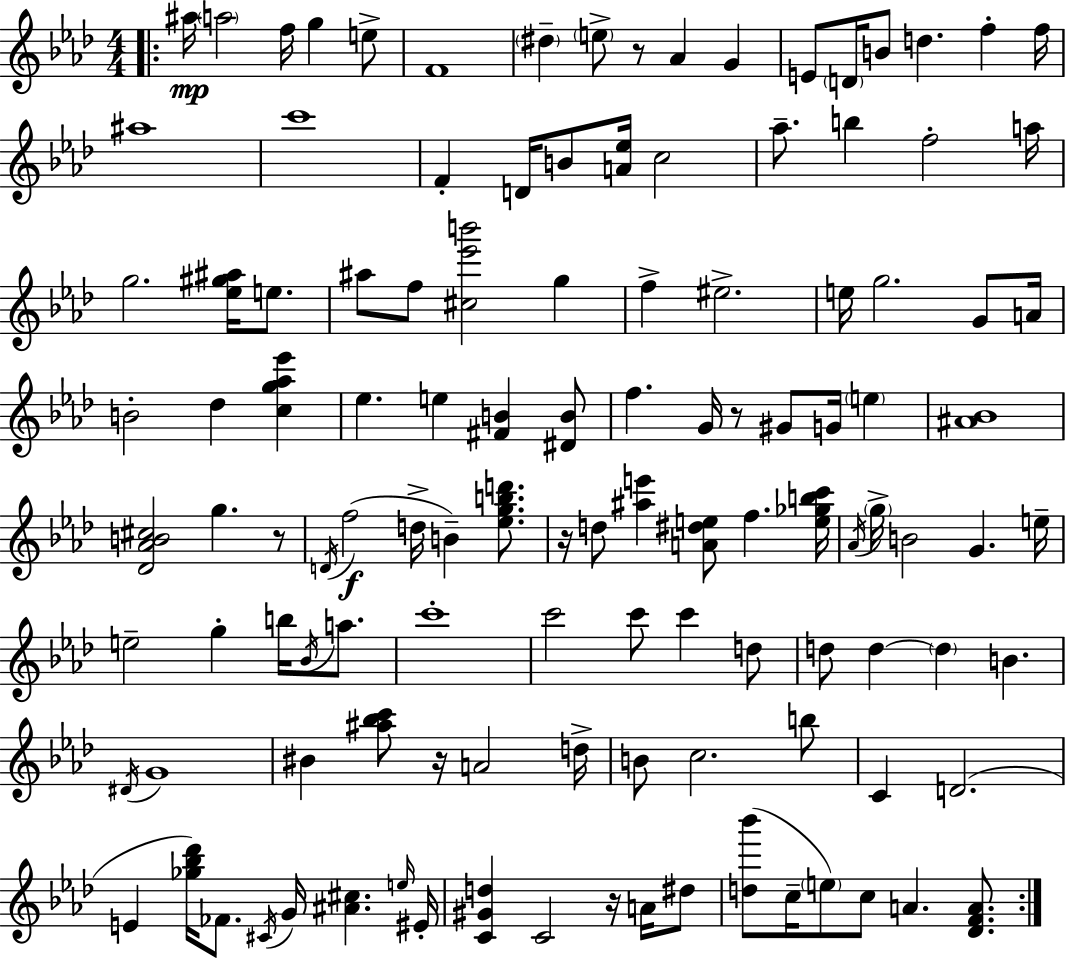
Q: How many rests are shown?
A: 6